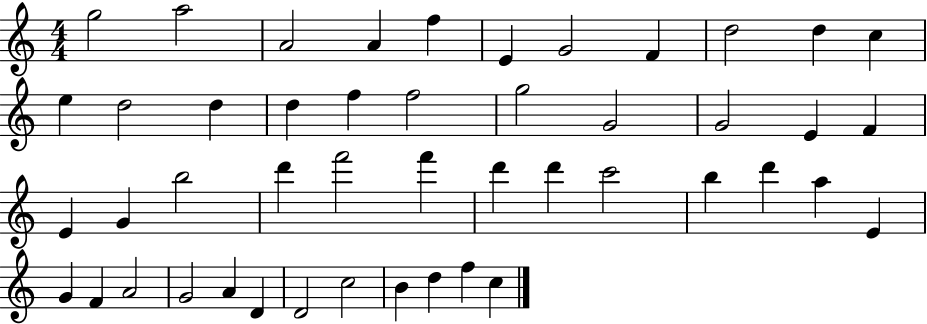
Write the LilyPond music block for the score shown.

{
  \clef treble
  \numericTimeSignature
  \time 4/4
  \key c \major
  g''2 a''2 | a'2 a'4 f''4 | e'4 g'2 f'4 | d''2 d''4 c''4 | \break e''4 d''2 d''4 | d''4 f''4 f''2 | g''2 g'2 | g'2 e'4 f'4 | \break e'4 g'4 b''2 | d'''4 f'''2 f'''4 | d'''4 d'''4 c'''2 | b''4 d'''4 a''4 e'4 | \break g'4 f'4 a'2 | g'2 a'4 d'4 | d'2 c''2 | b'4 d''4 f''4 c''4 | \break \bar "|."
}